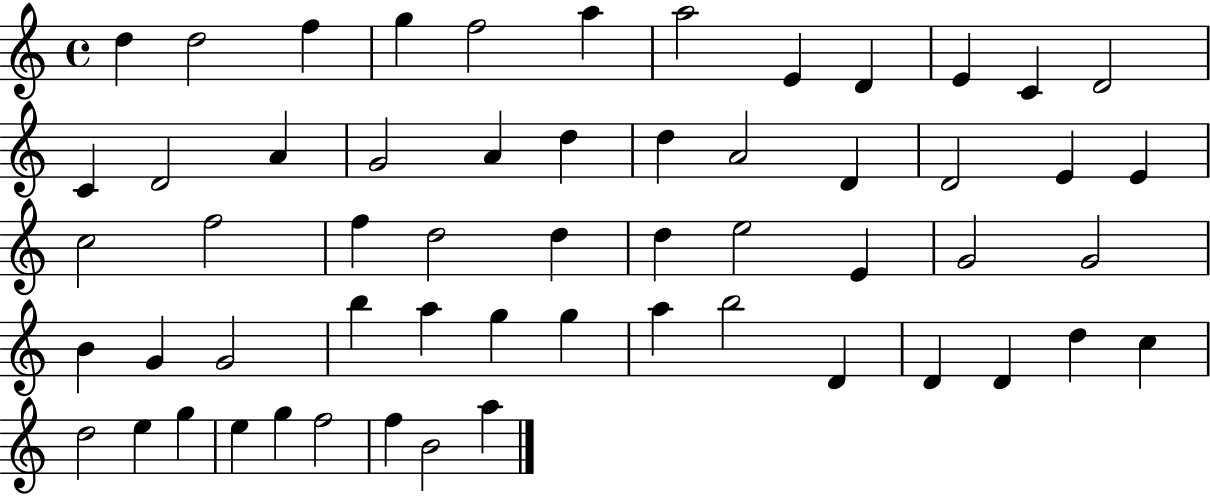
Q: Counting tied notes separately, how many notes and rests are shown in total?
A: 57